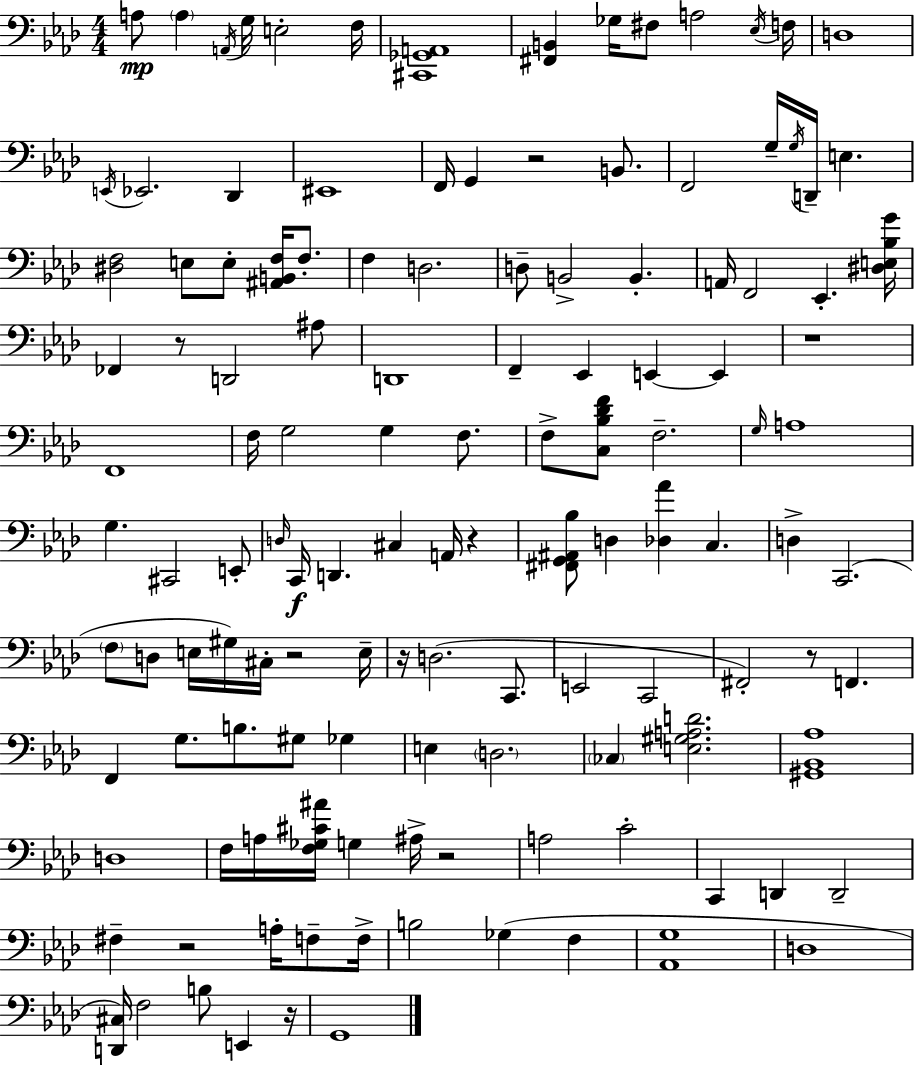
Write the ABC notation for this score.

X:1
T:
M:4/4
L:1/8
K:Ab clef=bass
!mp!=A, =A,2 {/=A,,/2} G,/2 .=E,4 F,/2 | [^C,,_G,,=A,,]8 | [^F,,=B,,]2 _G,/2 ^F, =A,4 {/E,/2} =F,/2 | =D,8 |
{/=E,,/2} _E,,6 D,,2 | ^E,,8 | F,,/2 G,,2 z4 =B,,3/2 | F,,4 !tenuto!G,/2 {/G,/2} !tenuto!=D,,/2 =E,3 |
[^D,F,]4 =E, .=E, [^A,,=B,,F,]/2 .F,3/2 | F,2 =D,6 | !tenuto!=D, !accent!=B,,4 .=B,,3 | =A,,/2 F,,4 .E,,3 [^D,=E,B,G]/2 |
_F,,2 z =D,,4 ^A, | =D,,8 | !tenuto!F,,2 E,,2 =E,,2- =E,,2 | z8 |
F,,8 | F,/2 G,4 G,2 F,3/2 | !accent!F, [C,B,DF] !tenuto!F,6 | {G,/2} =A,8 |
G,3 ^C,,4 .=E,, | {=D,/2} !f!C,,/2 =D,,3 ^C,2 =A,,/2 z2 | [^F,,G,,^A,,B,] =D,2 [_D,_A]2 C,3 | !accent!=D,2 (C,,6 |
F, =D, =E,/2 ^G,/2) .^C,/2 z4 !tenuto!=E,/2 | z/2 (=D,6 C,,3/2 | =E,,4 C,,4 | .^F,,4) z =F,,3 |
F,,2 G,3/2 =B,3/2 ^G, _G,2 | =E,2 =D,6 | _C,2 [=E,^G,=A,=D]6 | [^G,,B,,A,]8 |
=D,8 | F,/2 =A,/2 [F,_G,^C^A]/2 =G,2 !accent!^A,/2 z4 | =A,4 .C4 | C,,2 =D,,2 !tenuto!=D,,4 |
!tenuto!^F,2 z4 .=A,/2 !tenuto!=F, !accent!=F,/2 | =B,4 (_G,2 F,2 | [A,,G,]8 | =D,8 |
[=D,,^C,]/2) F,4 =B, =E,,2 z/2 | G,,8 |]